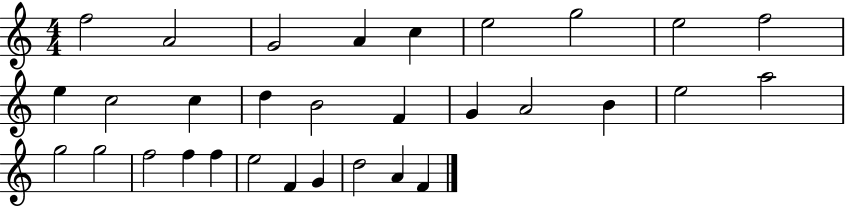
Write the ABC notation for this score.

X:1
T:
M:4/4
L:1/8
K:C
f4 A4 | G4 A2 c2 | e4 g4 | e4 f4 |
e2 c4 c2 | d2 B4 F2 | G2 A4 B2 | e4 a4 |
g4 g4 | f4 f2 f2 | e4 F2 G2 | d4 A2 F2 |]